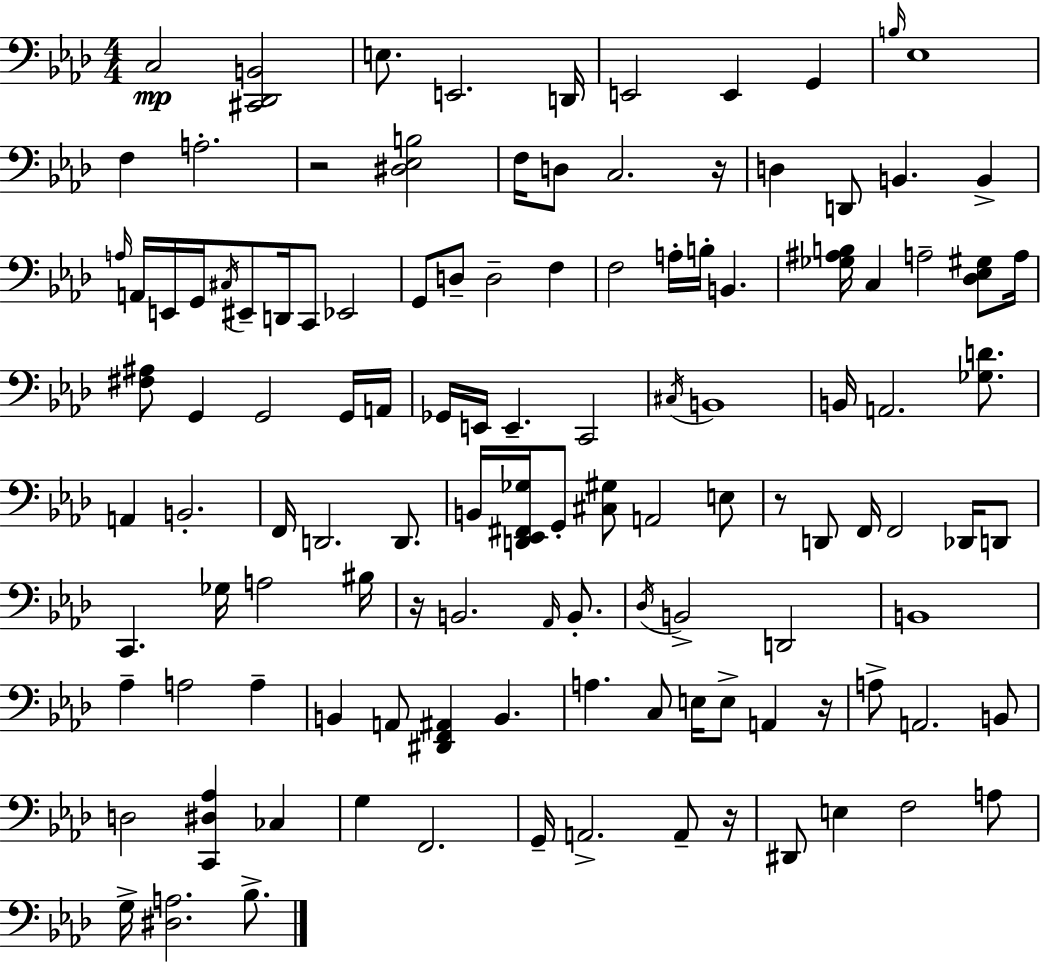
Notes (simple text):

C3/h [C#2,Db2,B2]/h E3/e. E2/h. D2/s E2/h E2/q G2/q {B3/s} Eb3/w F3/q A3/h. R/h [D#3,Eb3,B3]/h F3/s D3/e C3/h. R/s D3/q D2/e B2/q. B2/q {A3/s} A2/s E2/s G2/s {C#3/s} E#2/e D2/s C2/e Eb2/h G2/e D3/e D3/h F3/q F3/h A3/s B3/s B2/q. [Gb3,A#3,B3]/s C3/q A3/h [Db3,Eb3,G#3]/e A3/s [F#3,A#3]/e G2/q G2/h G2/s A2/s Gb2/s E2/s E2/q. C2/h {C#3/s} B2/w B2/s A2/h. [Gb3,D4]/e. A2/q B2/h. F2/s D2/h. D2/e. B2/s [D2,Eb2,F#2,Gb3]/s G2/e [C#3,G#3]/e A2/h E3/e R/e D2/e F2/s F2/h Db2/s D2/e C2/q. Gb3/s A3/h B#3/s R/s B2/h. {Ab2/s} B2/e. {Db3/s} B2/h D2/h B2/w Ab3/q A3/h A3/q B2/q A2/e [D#2,F2,A#2]/q B2/q. A3/q. C3/e E3/s E3/e A2/q R/s A3/e A2/h. B2/e D3/h [C2,D#3,Ab3]/q Cb3/q G3/q F2/h. G2/s A2/h. A2/e R/s D#2/e E3/q F3/h A3/e G3/s [D#3,A3]/h. Bb3/e.